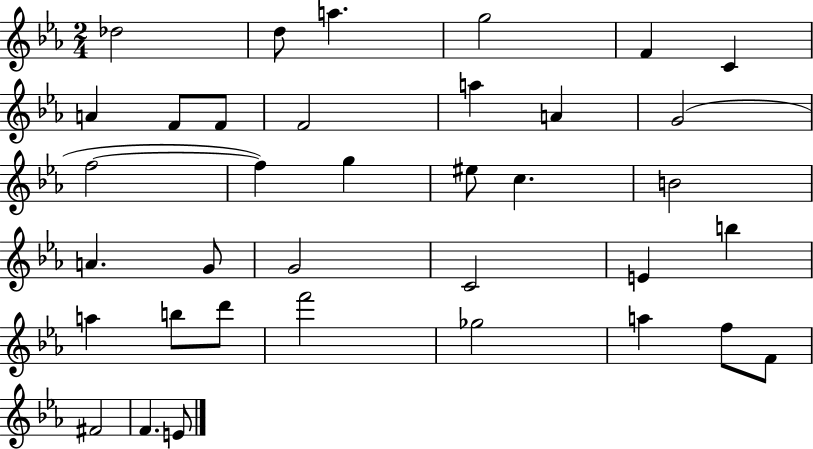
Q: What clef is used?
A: treble